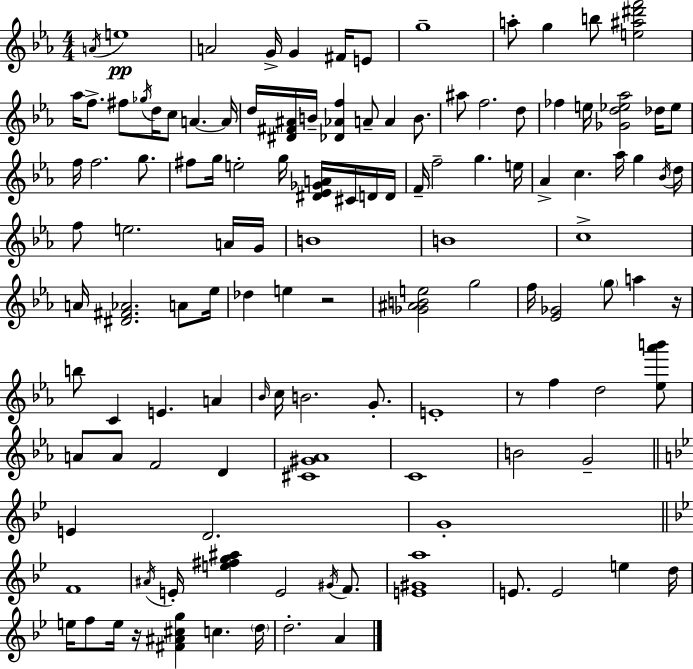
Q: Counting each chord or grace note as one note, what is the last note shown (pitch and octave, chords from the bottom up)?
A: A4